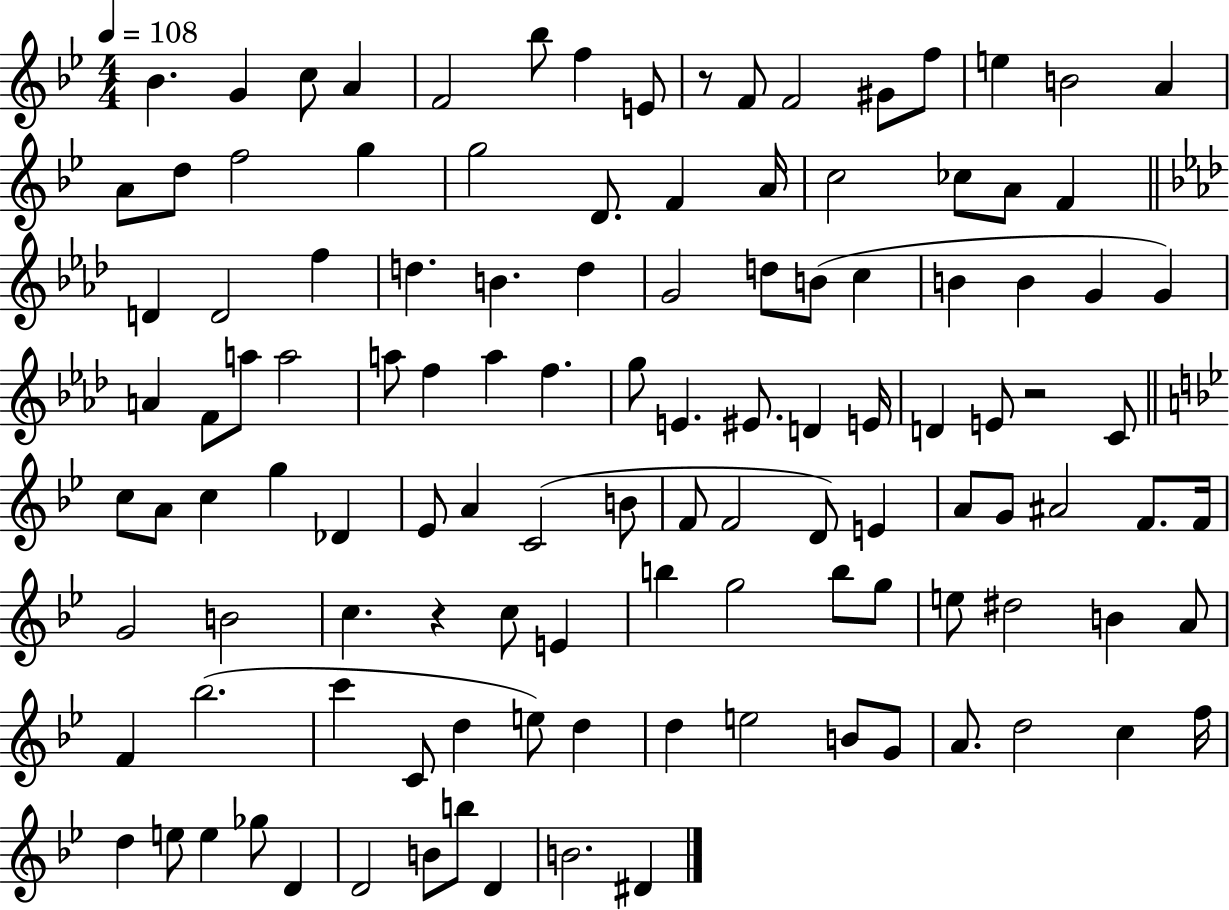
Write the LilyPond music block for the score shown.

{
  \clef treble
  \numericTimeSignature
  \time 4/4
  \key bes \major
  \tempo 4 = 108
  bes'4. g'4 c''8 a'4 | f'2 bes''8 f''4 e'8 | r8 f'8 f'2 gis'8 f''8 | e''4 b'2 a'4 | \break a'8 d''8 f''2 g''4 | g''2 d'8. f'4 a'16 | c''2 ces''8 a'8 f'4 | \bar "||" \break \key aes \major d'4 d'2 f''4 | d''4. b'4. d''4 | g'2 d''8 b'8( c''4 | b'4 b'4 g'4 g'4) | \break a'4 f'8 a''8 a''2 | a''8 f''4 a''4 f''4. | g''8 e'4. eis'8. d'4 e'16 | d'4 e'8 r2 c'8 | \break \bar "||" \break \key bes \major c''8 a'8 c''4 g''4 des'4 | ees'8 a'4 c'2( b'8 | f'8 f'2 d'8) e'4 | a'8 g'8 ais'2 f'8. f'16 | \break g'2 b'2 | c''4. r4 c''8 e'4 | b''4 g''2 b''8 g''8 | e''8 dis''2 b'4 a'8 | \break f'4 bes''2.( | c'''4 c'8 d''4 e''8) d''4 | d''4 e''2 b'8 g'8 | a'8. d''2 c''4 f''16 | \break d''4 e''8 e''4 ges''8 d'4 | d'2 b'8 b''8 d'4 | b'2. dis'4 | \bar "|."
}